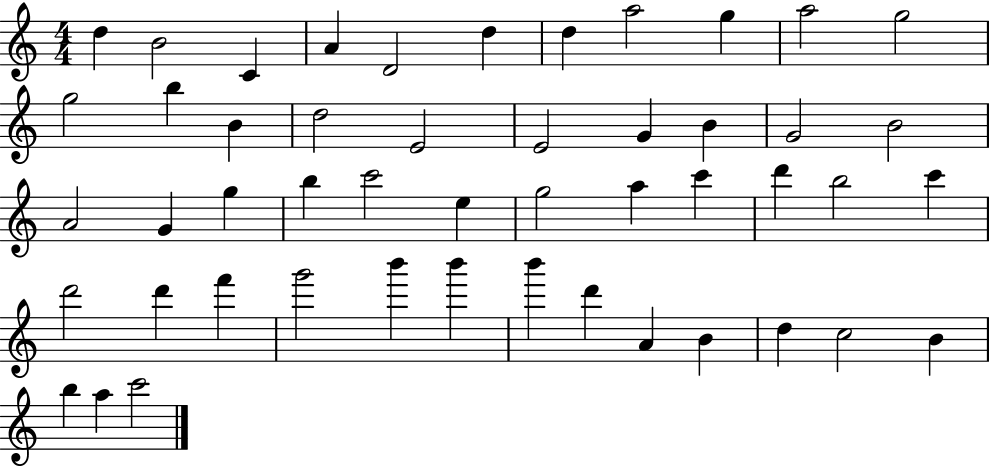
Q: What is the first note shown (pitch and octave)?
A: D5